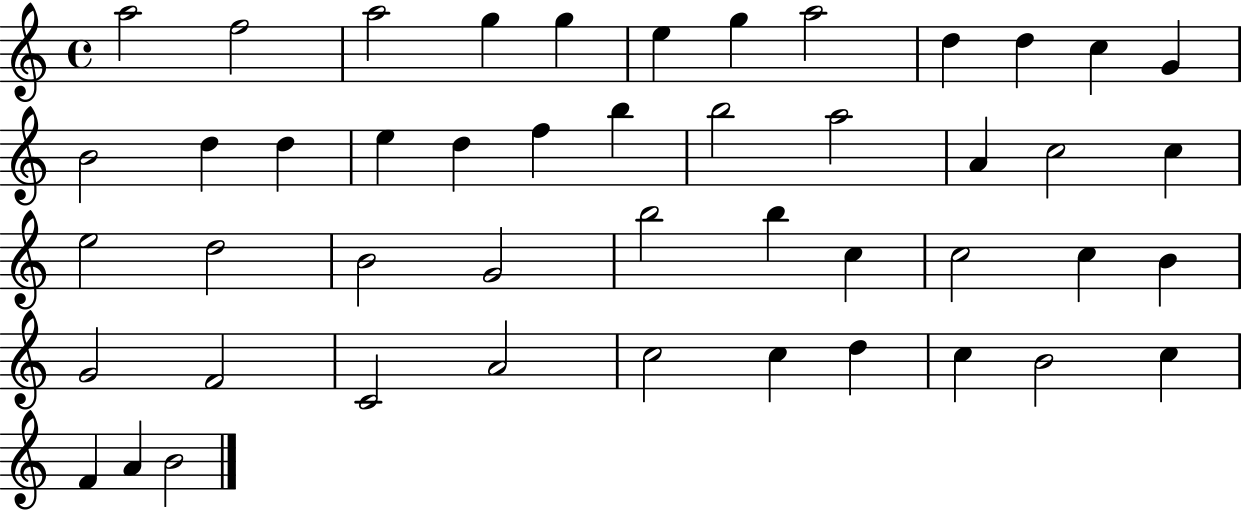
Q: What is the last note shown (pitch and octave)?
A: B4